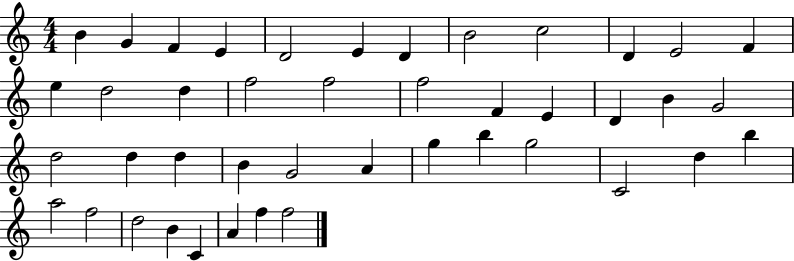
X:1
T:
M:4/4
L:1/8
K:C
B2 G2 F2 E2 | D4 E2 D2 | B4 c4 | D2 E4 F2 |
e2 d4 d2 | f4 f4 | f4 F2 E2 | D2 B2 G4 |
d4 d2 d2 | B2 G4 A2 | g2 b2 g4 | C4 d2 b2 |
a4 f4 | d4 B2 C2 | A2 f2 f4 |]